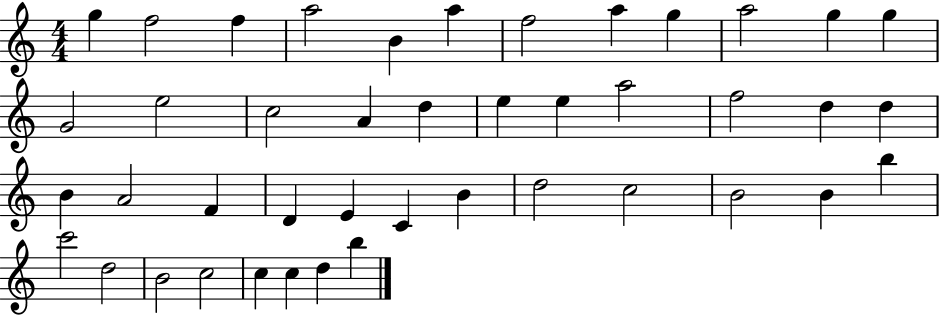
G5/q F5/h F5/q A5/h B4/q A5/q F5/h A5/q G5/q A5/h G5/q G5/q G4/h E5/h C5/h A4/q D5/q E5/q E5/q A5/h F5/h D5/q D5/q B4/q A4/h F4/q D4/q E4/q C4/q B4/q D5/h C5/h B4/h B4/q B5/q C6/h D5/h B4/h C5/h C5/q C5/q D5/q B5/q